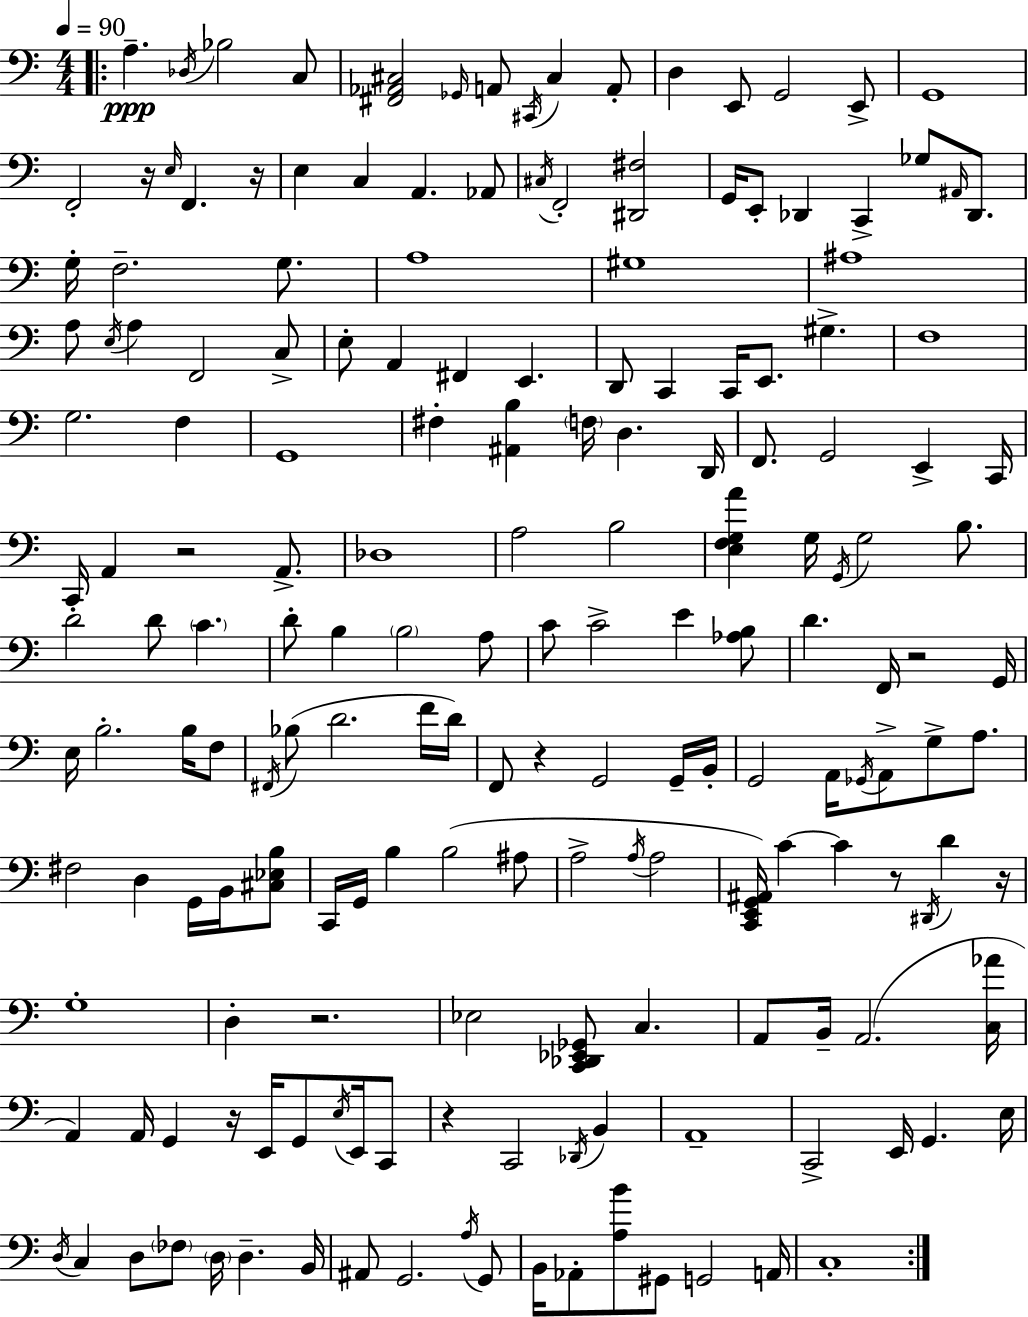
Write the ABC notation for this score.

X:1
T:
M:4/4
L:1/8
Q:1/4=90
K:C clef=bass
|: !ppp!!tenuto!A,3 {/_D,/2} _B,4 C, | [^F,,_A,,^C,]4 {_G,,/2} =A,, {/^C,,/2} ^C,2 .=A,, | D,2 E,, G,,4 !accent!E,, | G,,8 |
.F,,4 z/2 {E,/2} F,,3 z/2 | E,2 C,2 A,,3 _A,, | {/^C,/2} .F,,4 [^D,,^F,]4 | G,,/2 .E,, _D,,2 !accent!C,,2 _G, {^A,,/2} _D,,3/2 |
.G,/2 !tenuto!F,6 G,3/2 | A,8 | ^G,8 | ^A,8 |
A, {/E,/2} A,2 F,,4 !accent!C, | .E, A,,2 ^F,,2 E,,3 | D,, C,,2 C,,/2 E,,3/2 !accent!^G,3 | F,8 |
G,6 F,2 | G,,8 | .^F,2 [^A,,B,]2 =F,/2 D,3 D,,/2 | F,,3/2 G,,4 !accent!E,,2 C,,/2 |
C,,/2 A,,2 z4 !accent!A,,3/2 | _D,8 | A,4 B,4 | [E,F,G,A]2 G,/2 {/G,,/2} G,4 B,3/2 |
.D4 D C3 | .D B,2 B,4 A, | C !accent!C4 E2 [_A,B,] | D3 F,,/2 z4 G,,/2 |
E,/2 .B,6 B,/2 F, | {/^F,,/2} (_B, D6 =F/2 D/2) | F,, z2 G,,4 !tenuto!G,,/2 .B,,/2 | G,,4 A,,/2 {/_G,,/2} !accent!A,, !accent!=G, A,3/2 |
^F,4 D,2 G,,/2 B,,/2 [^C,_E,B,] | C,,/2 G,,/2 B,2 (B,4 ^A, | !accent!A,4 {/A,/2} A,4 | [C,,E,,G,,^A,,]/2) C2- C2 z {/^D,,/2} =D2 z/2 |
.G,8 | .D,2 z6 | _E,4 [C,,_D,,_E,,_G,,] C,3 | A,, !tenuto!B,,/2 (A,,6 [C,_A]/2 |
A,,2) A,,/2 G,,2 z/2 E,,/2 G,, {/E,/2} E,,/2 C,, | z2 C,,4 {/_D,,/2} B,,2 | !tenuto!A,,8 | !accent!C,,4 E,,/2 G,,3 E,/2 |
{/D,/2} C,2 D, _F, D,/2 !tenuto!D,3 B,,/2 | ^A,, G,,6 {/=A,/2} G,, | B,,/2 ._A,, [=A,B] ^G,, =G,,4 =A,,/2 | .C,8 :|